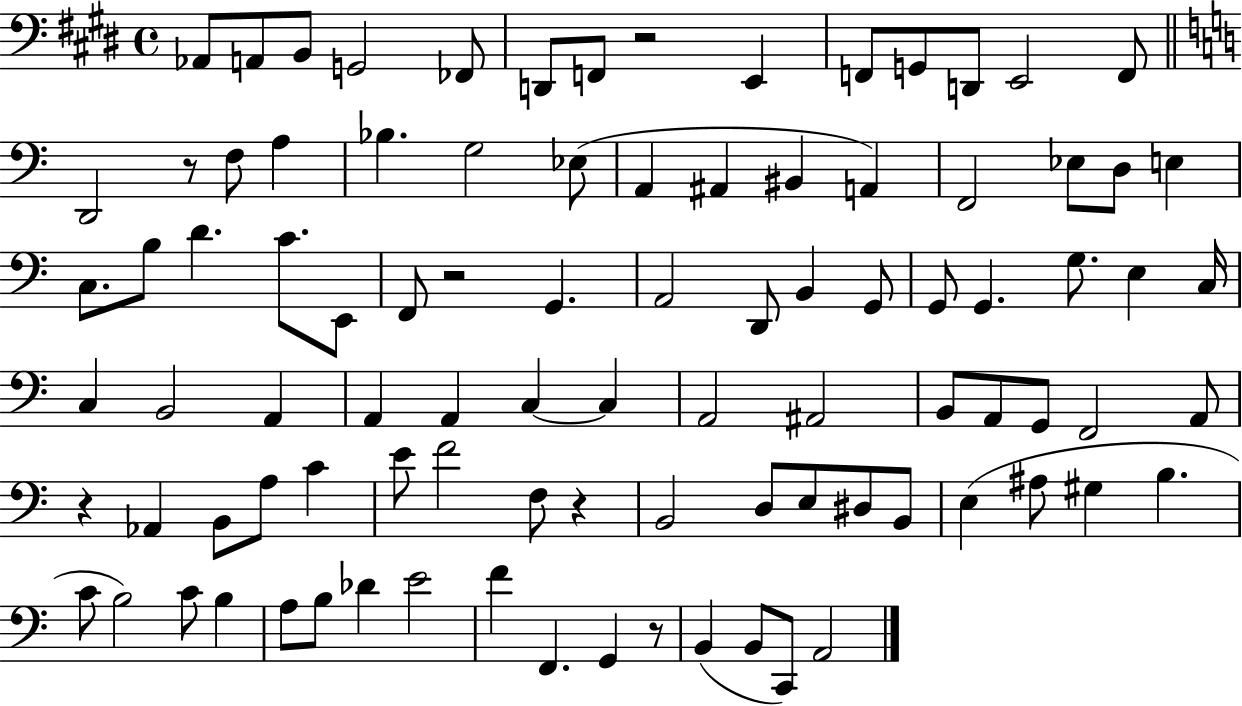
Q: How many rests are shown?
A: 6